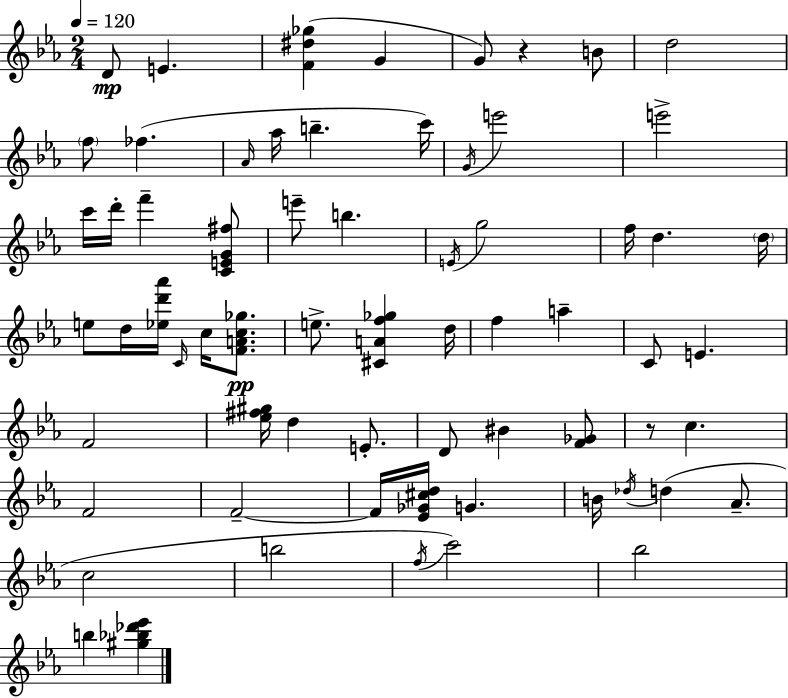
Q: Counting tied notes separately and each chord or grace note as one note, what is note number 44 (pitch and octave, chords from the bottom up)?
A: E4